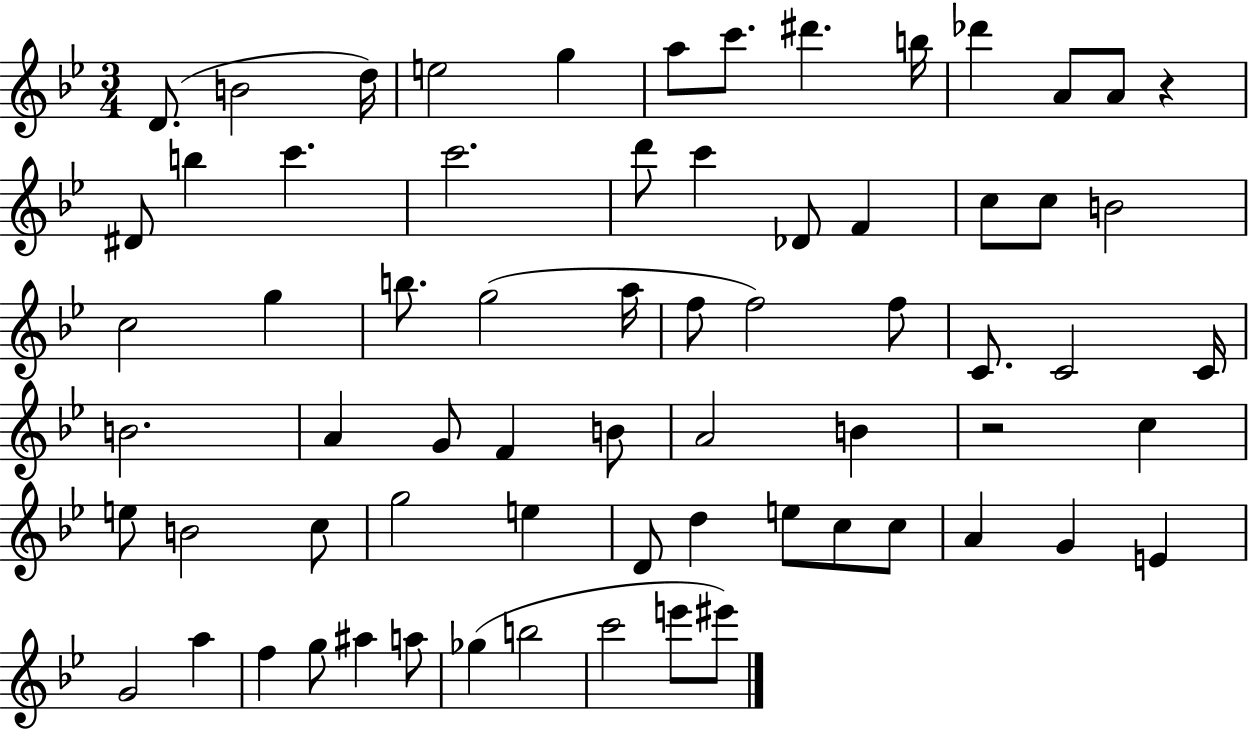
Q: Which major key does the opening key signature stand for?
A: Bb major